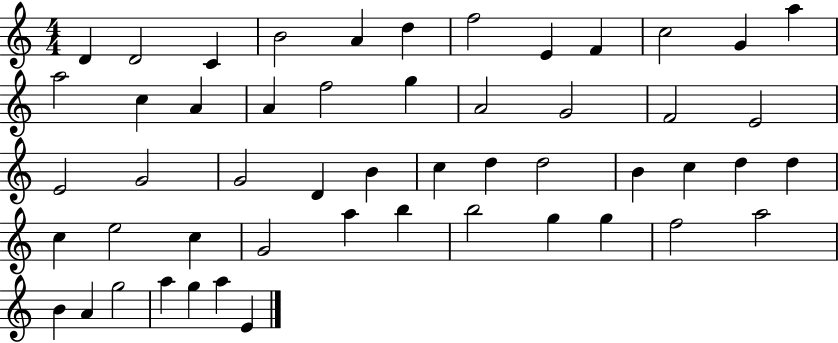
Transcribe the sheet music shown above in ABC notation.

X:1
T:
M:4/4
L:1/8
K:C
D2 D4 C2 | B4 A2 d2 | f4 E2 F2 | c4 G2 a2 |
a4 c2 A2 | A2 f4 g2 | A4 G4 | F4 E4 |
E4 G4 | G4 D2 B2 | c2 d2 d4 | B2 c2 d2 d2 |
c2 e4 c2 | G4 a2 b2 | b4 g2 g2 | f4 a4 |
B2 A2 g4 | a2 g2 a2 E2 |]